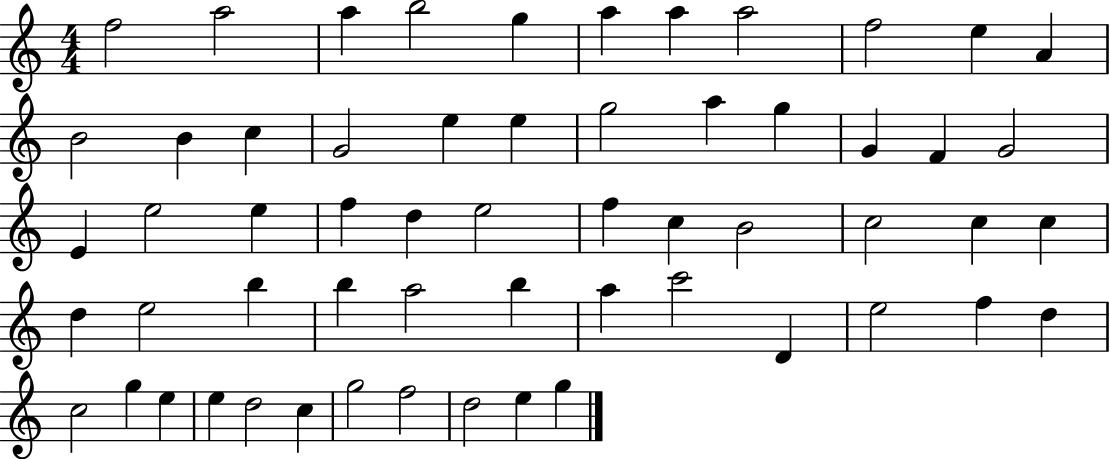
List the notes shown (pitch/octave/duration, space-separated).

F5/h A5/h A5/q B5/h G5/q A5/q A5/q A5/h F5/h E5/q A4/q B4/h B4/q C5/q G4/h E5/q E5/q G5/h A5/q G5/q G4/q F4/q G4/h E4/q E5/h E5/q F5/q D5/q E5/h F5/q C5/q B4/h C5/h C5/q C5/q D5/q E5/h B5/q B5/q A5/h B5/q A5/q C6/h D4/q E5/h F5/q D5/q C5/h G5/q E5/q E5/q D5/h C5/q G5/h F5/h D5/h E5/q G5/q